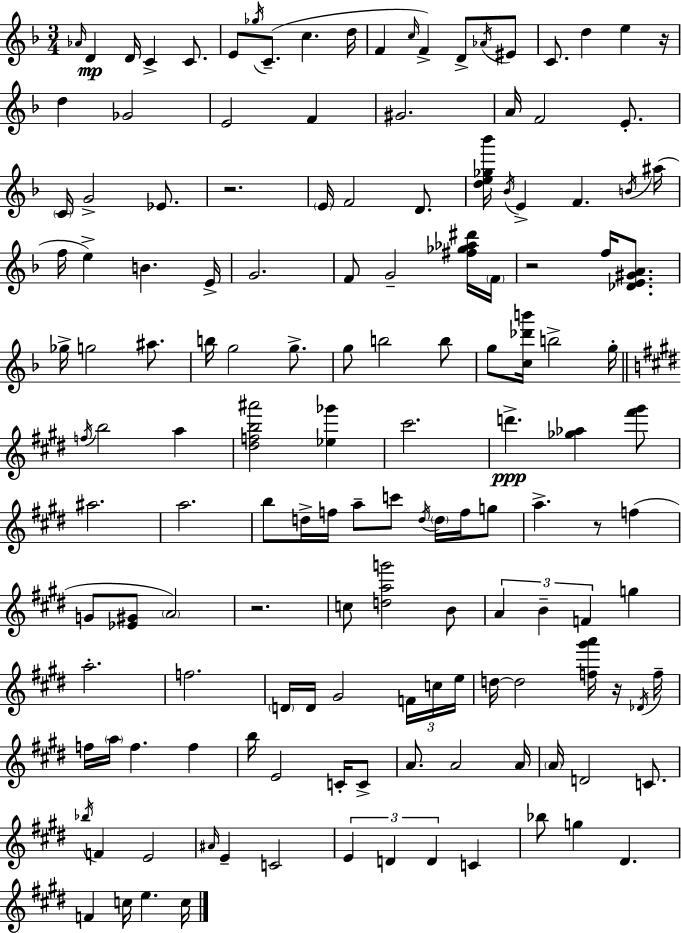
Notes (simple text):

{Ab4/s} D4/q D4/s C4/q C4/e. E4/e {Gb5/s} C4/e. C5/q. D5/s F4/q {C5/s} F4/q D4/e {Ab4/s} E#4/e C4/e. D5/q E5/q R/s D5/q Gb4/h E4/h F4/q G#4/h. A4/s F4/h E4/e. C4/s G4/h Eb4/e. R/h. E4/s F4/h D4/e. [D5,E5,Gb5,Bb6]/s {Bb4/s} E4/q F4/q. {B4/s} A#5/s F5/s E5/q B4/q. E4/s G4/h. F4/e G4/h [F#5,Gb5,Ab5,D#6]/s F4/s R/h F5/s [Db4,E4,G#4,A4]/e. Gb5/s G5/h A#5/e. B5/s G5/h G5/e. G5/e B5/h B5/e G5/e [C5,Db6,B6]/s B5/h G5/s {F5/s} B5/h A5/q [D#5,F5,B5,A#6]/h [Eb5,Gb6]/q C#6/h. D6/q. [Gb5,Ab5]/q [F#6,G#6]/e A#5/h. A5/h. B5/e D5/s F5/s A5/e C6/e {D5/s} D5/s F5/s G5/e A5/q. R/e F5/q G4/e [Eb4,G#4]/e A4/h R/h. C5/e [D5,A5,G6]/h B4/e 3(A4/q B4/q F4/q) G5/q A5/h. F5/h. D4/s D4/s G#4/h 3(F4/s C5/s E5/s) D5/s D5/h [F5,G#6,A6]/s R/s {Db4/s} F5/s F5/s A5/s F5/q. F5/q B5/s E4/h C4/s C4/e A4/e. A4/h A4/s A4/s D4/h C4/e. {Bb5/s} F4/q E4/h {A#4/s} E4/q C4/h 3(E4/q D4/q D4/q) C4/q Bb5/e G5/q D#4/q. F4/q C5/s E5/q. C5/s